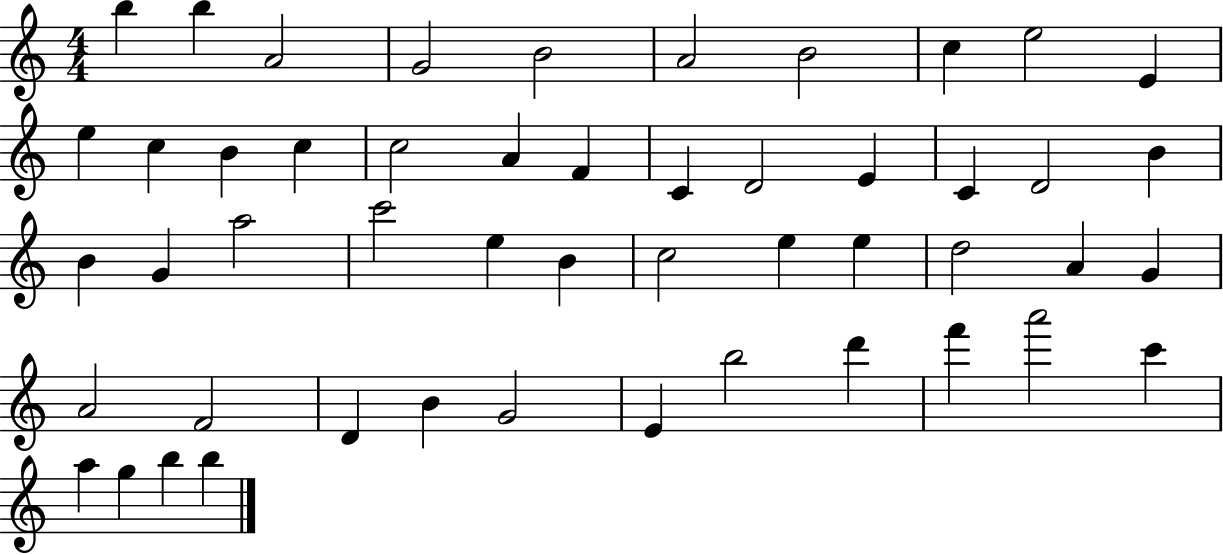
{
  \clef treble
  \numericTimeSignature
  \time 4/4
  \key c \major
  b''4 b''4 a'2 | g'2 b'2 | a'2 b'2 | c''4 e''2 e'4 | \break e''4 c''4 b'4 c''4 | c''2 a'4 f'4 | c'4 d'2 e'4 | c'4 d'2 b'4 | \break b'4 g'4 a''2 | c'''2 e''4 b'4 | c''2 e''4 e''4 | d''2 a'4 g'4 | \break a'2 f'2 | d'4 b'4 g'2 | e'4 b''2 d'''4 | f'''4 a'''2 c'''4 | \break a''4 g''4 b''4 b''4 | \bar "|."
}